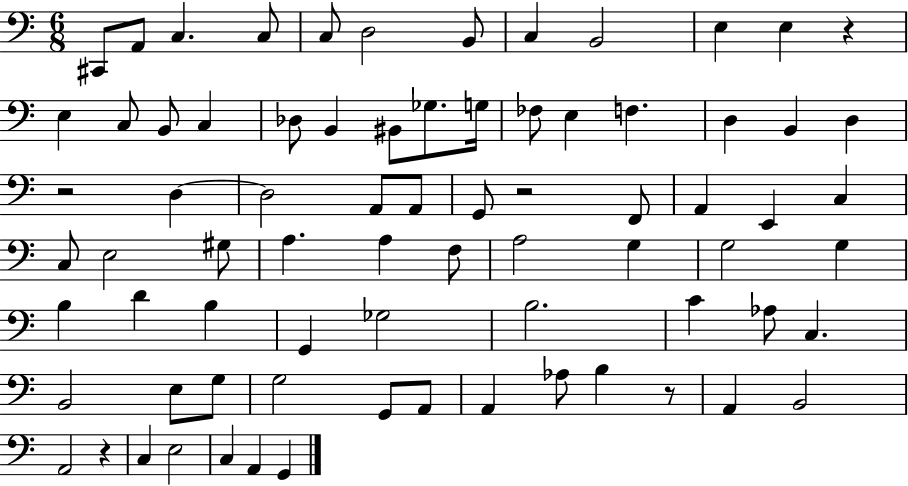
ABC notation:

X:1
T:
M:6/8
L:1/8
K:C clef=bass
^C,, A,, =C,3 =C, | C, D,4 B,, | C,2 B,,4 | E,2 E,2 z2 |
E,2 C, B,, C,2 | _D, B,,2 ^B,, _G,3/2 =G,/2 | _F, E,2 =F,3 | D,2 B,,2 D,2 |
z4 D,2- | D,4 A,, A,, | G,, z4 F,, | A,,2 E,,2 C,2 |
C, E,4 ^G, | A,3 A,2 F, | A,4 G,2 | G,4 G,2 |
B,2 D2 B,2 | G,,2 _G,4 | B,6 | C2 _A, C,3 |
B,,4 E, G, | G,4 G,, A,, | A,,2 _A, B,2 z | A,,2 B,,4 |
A,,4 z2 | C,2 E,4 | C,2 A,,2 G,,2 |]